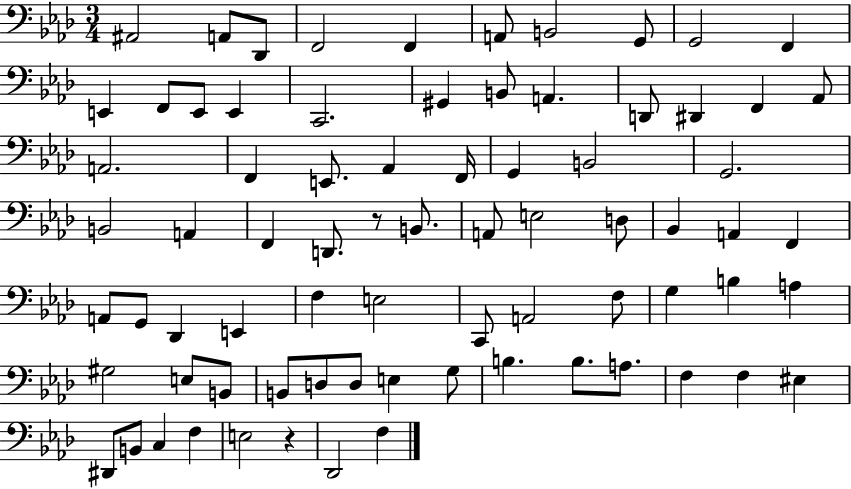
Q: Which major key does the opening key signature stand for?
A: Ab major